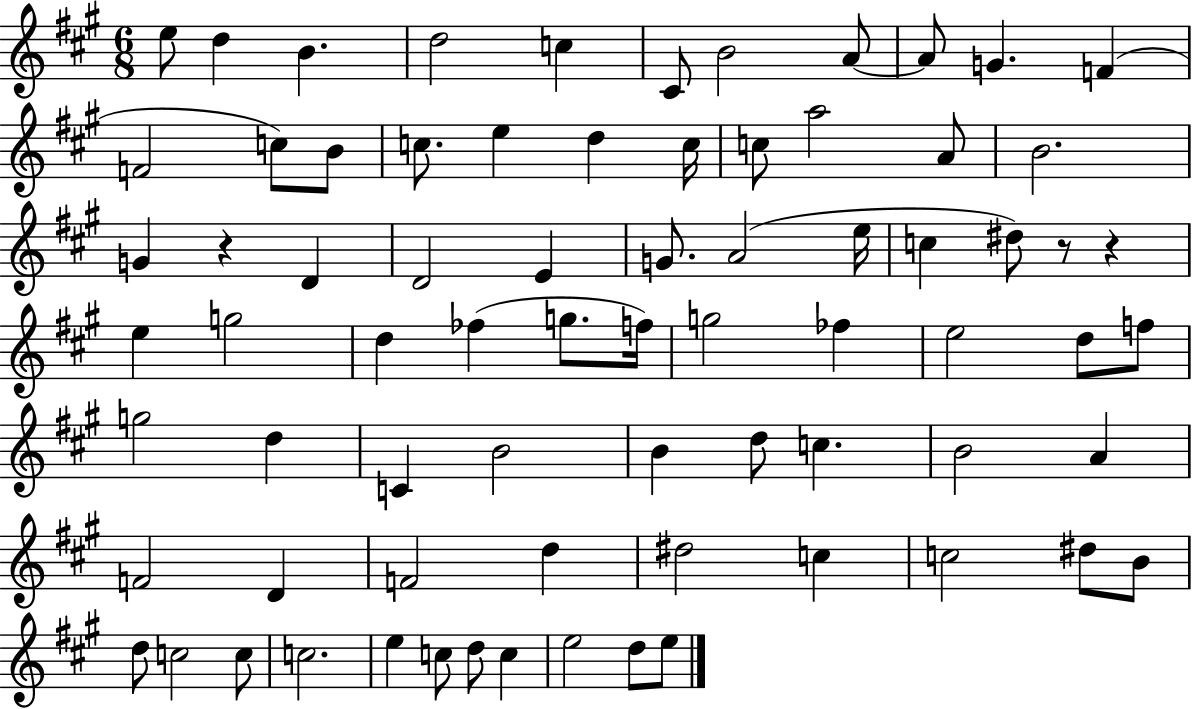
E5/e D5/q B4/q. D5/h C5/q C#4/e B4/h A4/e A4/e G4/q. F4/q F4/h C5/e B4/e C5/e. E5/q D5/q C5/s C5/e A5/h A4/e B4/h. G4/q R/q D4/q D4/h E4/q G4/e. A4/h E5/s C5/q D#5/e R/e R/q E5/q G5/h D5/q Fb5/q G5/e. F5/s G5/h Fb5/q E5/h D5/e F5/e G5/h D5/q C4/q B4/h B4/q D5/e C5/q. B4/h A4/q F4/h D4/q F4/h D5/q D#5/h C5/q C5/h D#5/e B4/e D5/e C5/h C5/e C5/h. E5/q C5/e D5/e C5/q E5/h D5/e E5/e